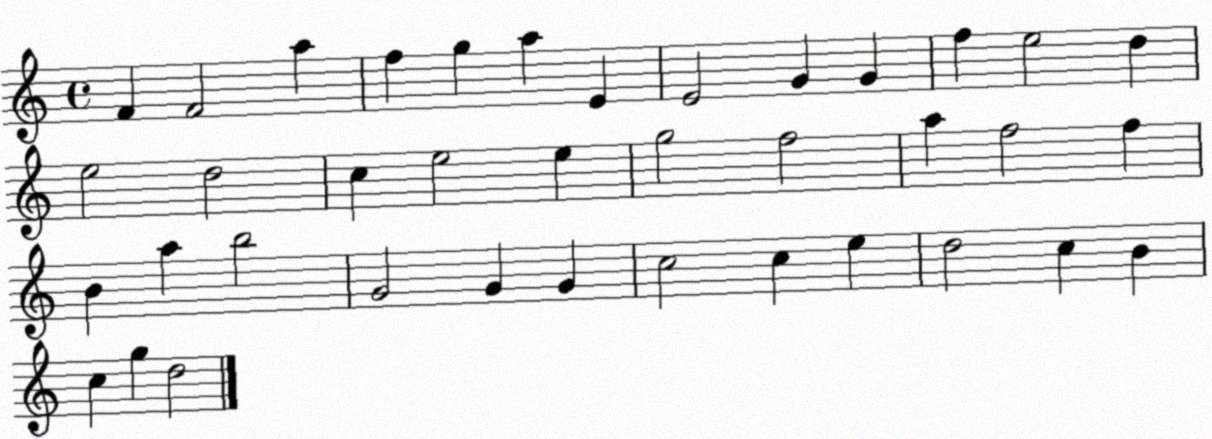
X:1
T:
M:C
L:1/8
K:C
F2 F4 a2 | f2 g2 a2 E2 | E4 G2 G2 | f2 e4 d2 |
e4 d4 | c2 e4 e2 | g4 f4 | a2 f4 f2 |
B2 a2 b4 | G4 G2 G2 | c4 c2 e2 | d4 c2 B2 |
c2 g2 d4 |]